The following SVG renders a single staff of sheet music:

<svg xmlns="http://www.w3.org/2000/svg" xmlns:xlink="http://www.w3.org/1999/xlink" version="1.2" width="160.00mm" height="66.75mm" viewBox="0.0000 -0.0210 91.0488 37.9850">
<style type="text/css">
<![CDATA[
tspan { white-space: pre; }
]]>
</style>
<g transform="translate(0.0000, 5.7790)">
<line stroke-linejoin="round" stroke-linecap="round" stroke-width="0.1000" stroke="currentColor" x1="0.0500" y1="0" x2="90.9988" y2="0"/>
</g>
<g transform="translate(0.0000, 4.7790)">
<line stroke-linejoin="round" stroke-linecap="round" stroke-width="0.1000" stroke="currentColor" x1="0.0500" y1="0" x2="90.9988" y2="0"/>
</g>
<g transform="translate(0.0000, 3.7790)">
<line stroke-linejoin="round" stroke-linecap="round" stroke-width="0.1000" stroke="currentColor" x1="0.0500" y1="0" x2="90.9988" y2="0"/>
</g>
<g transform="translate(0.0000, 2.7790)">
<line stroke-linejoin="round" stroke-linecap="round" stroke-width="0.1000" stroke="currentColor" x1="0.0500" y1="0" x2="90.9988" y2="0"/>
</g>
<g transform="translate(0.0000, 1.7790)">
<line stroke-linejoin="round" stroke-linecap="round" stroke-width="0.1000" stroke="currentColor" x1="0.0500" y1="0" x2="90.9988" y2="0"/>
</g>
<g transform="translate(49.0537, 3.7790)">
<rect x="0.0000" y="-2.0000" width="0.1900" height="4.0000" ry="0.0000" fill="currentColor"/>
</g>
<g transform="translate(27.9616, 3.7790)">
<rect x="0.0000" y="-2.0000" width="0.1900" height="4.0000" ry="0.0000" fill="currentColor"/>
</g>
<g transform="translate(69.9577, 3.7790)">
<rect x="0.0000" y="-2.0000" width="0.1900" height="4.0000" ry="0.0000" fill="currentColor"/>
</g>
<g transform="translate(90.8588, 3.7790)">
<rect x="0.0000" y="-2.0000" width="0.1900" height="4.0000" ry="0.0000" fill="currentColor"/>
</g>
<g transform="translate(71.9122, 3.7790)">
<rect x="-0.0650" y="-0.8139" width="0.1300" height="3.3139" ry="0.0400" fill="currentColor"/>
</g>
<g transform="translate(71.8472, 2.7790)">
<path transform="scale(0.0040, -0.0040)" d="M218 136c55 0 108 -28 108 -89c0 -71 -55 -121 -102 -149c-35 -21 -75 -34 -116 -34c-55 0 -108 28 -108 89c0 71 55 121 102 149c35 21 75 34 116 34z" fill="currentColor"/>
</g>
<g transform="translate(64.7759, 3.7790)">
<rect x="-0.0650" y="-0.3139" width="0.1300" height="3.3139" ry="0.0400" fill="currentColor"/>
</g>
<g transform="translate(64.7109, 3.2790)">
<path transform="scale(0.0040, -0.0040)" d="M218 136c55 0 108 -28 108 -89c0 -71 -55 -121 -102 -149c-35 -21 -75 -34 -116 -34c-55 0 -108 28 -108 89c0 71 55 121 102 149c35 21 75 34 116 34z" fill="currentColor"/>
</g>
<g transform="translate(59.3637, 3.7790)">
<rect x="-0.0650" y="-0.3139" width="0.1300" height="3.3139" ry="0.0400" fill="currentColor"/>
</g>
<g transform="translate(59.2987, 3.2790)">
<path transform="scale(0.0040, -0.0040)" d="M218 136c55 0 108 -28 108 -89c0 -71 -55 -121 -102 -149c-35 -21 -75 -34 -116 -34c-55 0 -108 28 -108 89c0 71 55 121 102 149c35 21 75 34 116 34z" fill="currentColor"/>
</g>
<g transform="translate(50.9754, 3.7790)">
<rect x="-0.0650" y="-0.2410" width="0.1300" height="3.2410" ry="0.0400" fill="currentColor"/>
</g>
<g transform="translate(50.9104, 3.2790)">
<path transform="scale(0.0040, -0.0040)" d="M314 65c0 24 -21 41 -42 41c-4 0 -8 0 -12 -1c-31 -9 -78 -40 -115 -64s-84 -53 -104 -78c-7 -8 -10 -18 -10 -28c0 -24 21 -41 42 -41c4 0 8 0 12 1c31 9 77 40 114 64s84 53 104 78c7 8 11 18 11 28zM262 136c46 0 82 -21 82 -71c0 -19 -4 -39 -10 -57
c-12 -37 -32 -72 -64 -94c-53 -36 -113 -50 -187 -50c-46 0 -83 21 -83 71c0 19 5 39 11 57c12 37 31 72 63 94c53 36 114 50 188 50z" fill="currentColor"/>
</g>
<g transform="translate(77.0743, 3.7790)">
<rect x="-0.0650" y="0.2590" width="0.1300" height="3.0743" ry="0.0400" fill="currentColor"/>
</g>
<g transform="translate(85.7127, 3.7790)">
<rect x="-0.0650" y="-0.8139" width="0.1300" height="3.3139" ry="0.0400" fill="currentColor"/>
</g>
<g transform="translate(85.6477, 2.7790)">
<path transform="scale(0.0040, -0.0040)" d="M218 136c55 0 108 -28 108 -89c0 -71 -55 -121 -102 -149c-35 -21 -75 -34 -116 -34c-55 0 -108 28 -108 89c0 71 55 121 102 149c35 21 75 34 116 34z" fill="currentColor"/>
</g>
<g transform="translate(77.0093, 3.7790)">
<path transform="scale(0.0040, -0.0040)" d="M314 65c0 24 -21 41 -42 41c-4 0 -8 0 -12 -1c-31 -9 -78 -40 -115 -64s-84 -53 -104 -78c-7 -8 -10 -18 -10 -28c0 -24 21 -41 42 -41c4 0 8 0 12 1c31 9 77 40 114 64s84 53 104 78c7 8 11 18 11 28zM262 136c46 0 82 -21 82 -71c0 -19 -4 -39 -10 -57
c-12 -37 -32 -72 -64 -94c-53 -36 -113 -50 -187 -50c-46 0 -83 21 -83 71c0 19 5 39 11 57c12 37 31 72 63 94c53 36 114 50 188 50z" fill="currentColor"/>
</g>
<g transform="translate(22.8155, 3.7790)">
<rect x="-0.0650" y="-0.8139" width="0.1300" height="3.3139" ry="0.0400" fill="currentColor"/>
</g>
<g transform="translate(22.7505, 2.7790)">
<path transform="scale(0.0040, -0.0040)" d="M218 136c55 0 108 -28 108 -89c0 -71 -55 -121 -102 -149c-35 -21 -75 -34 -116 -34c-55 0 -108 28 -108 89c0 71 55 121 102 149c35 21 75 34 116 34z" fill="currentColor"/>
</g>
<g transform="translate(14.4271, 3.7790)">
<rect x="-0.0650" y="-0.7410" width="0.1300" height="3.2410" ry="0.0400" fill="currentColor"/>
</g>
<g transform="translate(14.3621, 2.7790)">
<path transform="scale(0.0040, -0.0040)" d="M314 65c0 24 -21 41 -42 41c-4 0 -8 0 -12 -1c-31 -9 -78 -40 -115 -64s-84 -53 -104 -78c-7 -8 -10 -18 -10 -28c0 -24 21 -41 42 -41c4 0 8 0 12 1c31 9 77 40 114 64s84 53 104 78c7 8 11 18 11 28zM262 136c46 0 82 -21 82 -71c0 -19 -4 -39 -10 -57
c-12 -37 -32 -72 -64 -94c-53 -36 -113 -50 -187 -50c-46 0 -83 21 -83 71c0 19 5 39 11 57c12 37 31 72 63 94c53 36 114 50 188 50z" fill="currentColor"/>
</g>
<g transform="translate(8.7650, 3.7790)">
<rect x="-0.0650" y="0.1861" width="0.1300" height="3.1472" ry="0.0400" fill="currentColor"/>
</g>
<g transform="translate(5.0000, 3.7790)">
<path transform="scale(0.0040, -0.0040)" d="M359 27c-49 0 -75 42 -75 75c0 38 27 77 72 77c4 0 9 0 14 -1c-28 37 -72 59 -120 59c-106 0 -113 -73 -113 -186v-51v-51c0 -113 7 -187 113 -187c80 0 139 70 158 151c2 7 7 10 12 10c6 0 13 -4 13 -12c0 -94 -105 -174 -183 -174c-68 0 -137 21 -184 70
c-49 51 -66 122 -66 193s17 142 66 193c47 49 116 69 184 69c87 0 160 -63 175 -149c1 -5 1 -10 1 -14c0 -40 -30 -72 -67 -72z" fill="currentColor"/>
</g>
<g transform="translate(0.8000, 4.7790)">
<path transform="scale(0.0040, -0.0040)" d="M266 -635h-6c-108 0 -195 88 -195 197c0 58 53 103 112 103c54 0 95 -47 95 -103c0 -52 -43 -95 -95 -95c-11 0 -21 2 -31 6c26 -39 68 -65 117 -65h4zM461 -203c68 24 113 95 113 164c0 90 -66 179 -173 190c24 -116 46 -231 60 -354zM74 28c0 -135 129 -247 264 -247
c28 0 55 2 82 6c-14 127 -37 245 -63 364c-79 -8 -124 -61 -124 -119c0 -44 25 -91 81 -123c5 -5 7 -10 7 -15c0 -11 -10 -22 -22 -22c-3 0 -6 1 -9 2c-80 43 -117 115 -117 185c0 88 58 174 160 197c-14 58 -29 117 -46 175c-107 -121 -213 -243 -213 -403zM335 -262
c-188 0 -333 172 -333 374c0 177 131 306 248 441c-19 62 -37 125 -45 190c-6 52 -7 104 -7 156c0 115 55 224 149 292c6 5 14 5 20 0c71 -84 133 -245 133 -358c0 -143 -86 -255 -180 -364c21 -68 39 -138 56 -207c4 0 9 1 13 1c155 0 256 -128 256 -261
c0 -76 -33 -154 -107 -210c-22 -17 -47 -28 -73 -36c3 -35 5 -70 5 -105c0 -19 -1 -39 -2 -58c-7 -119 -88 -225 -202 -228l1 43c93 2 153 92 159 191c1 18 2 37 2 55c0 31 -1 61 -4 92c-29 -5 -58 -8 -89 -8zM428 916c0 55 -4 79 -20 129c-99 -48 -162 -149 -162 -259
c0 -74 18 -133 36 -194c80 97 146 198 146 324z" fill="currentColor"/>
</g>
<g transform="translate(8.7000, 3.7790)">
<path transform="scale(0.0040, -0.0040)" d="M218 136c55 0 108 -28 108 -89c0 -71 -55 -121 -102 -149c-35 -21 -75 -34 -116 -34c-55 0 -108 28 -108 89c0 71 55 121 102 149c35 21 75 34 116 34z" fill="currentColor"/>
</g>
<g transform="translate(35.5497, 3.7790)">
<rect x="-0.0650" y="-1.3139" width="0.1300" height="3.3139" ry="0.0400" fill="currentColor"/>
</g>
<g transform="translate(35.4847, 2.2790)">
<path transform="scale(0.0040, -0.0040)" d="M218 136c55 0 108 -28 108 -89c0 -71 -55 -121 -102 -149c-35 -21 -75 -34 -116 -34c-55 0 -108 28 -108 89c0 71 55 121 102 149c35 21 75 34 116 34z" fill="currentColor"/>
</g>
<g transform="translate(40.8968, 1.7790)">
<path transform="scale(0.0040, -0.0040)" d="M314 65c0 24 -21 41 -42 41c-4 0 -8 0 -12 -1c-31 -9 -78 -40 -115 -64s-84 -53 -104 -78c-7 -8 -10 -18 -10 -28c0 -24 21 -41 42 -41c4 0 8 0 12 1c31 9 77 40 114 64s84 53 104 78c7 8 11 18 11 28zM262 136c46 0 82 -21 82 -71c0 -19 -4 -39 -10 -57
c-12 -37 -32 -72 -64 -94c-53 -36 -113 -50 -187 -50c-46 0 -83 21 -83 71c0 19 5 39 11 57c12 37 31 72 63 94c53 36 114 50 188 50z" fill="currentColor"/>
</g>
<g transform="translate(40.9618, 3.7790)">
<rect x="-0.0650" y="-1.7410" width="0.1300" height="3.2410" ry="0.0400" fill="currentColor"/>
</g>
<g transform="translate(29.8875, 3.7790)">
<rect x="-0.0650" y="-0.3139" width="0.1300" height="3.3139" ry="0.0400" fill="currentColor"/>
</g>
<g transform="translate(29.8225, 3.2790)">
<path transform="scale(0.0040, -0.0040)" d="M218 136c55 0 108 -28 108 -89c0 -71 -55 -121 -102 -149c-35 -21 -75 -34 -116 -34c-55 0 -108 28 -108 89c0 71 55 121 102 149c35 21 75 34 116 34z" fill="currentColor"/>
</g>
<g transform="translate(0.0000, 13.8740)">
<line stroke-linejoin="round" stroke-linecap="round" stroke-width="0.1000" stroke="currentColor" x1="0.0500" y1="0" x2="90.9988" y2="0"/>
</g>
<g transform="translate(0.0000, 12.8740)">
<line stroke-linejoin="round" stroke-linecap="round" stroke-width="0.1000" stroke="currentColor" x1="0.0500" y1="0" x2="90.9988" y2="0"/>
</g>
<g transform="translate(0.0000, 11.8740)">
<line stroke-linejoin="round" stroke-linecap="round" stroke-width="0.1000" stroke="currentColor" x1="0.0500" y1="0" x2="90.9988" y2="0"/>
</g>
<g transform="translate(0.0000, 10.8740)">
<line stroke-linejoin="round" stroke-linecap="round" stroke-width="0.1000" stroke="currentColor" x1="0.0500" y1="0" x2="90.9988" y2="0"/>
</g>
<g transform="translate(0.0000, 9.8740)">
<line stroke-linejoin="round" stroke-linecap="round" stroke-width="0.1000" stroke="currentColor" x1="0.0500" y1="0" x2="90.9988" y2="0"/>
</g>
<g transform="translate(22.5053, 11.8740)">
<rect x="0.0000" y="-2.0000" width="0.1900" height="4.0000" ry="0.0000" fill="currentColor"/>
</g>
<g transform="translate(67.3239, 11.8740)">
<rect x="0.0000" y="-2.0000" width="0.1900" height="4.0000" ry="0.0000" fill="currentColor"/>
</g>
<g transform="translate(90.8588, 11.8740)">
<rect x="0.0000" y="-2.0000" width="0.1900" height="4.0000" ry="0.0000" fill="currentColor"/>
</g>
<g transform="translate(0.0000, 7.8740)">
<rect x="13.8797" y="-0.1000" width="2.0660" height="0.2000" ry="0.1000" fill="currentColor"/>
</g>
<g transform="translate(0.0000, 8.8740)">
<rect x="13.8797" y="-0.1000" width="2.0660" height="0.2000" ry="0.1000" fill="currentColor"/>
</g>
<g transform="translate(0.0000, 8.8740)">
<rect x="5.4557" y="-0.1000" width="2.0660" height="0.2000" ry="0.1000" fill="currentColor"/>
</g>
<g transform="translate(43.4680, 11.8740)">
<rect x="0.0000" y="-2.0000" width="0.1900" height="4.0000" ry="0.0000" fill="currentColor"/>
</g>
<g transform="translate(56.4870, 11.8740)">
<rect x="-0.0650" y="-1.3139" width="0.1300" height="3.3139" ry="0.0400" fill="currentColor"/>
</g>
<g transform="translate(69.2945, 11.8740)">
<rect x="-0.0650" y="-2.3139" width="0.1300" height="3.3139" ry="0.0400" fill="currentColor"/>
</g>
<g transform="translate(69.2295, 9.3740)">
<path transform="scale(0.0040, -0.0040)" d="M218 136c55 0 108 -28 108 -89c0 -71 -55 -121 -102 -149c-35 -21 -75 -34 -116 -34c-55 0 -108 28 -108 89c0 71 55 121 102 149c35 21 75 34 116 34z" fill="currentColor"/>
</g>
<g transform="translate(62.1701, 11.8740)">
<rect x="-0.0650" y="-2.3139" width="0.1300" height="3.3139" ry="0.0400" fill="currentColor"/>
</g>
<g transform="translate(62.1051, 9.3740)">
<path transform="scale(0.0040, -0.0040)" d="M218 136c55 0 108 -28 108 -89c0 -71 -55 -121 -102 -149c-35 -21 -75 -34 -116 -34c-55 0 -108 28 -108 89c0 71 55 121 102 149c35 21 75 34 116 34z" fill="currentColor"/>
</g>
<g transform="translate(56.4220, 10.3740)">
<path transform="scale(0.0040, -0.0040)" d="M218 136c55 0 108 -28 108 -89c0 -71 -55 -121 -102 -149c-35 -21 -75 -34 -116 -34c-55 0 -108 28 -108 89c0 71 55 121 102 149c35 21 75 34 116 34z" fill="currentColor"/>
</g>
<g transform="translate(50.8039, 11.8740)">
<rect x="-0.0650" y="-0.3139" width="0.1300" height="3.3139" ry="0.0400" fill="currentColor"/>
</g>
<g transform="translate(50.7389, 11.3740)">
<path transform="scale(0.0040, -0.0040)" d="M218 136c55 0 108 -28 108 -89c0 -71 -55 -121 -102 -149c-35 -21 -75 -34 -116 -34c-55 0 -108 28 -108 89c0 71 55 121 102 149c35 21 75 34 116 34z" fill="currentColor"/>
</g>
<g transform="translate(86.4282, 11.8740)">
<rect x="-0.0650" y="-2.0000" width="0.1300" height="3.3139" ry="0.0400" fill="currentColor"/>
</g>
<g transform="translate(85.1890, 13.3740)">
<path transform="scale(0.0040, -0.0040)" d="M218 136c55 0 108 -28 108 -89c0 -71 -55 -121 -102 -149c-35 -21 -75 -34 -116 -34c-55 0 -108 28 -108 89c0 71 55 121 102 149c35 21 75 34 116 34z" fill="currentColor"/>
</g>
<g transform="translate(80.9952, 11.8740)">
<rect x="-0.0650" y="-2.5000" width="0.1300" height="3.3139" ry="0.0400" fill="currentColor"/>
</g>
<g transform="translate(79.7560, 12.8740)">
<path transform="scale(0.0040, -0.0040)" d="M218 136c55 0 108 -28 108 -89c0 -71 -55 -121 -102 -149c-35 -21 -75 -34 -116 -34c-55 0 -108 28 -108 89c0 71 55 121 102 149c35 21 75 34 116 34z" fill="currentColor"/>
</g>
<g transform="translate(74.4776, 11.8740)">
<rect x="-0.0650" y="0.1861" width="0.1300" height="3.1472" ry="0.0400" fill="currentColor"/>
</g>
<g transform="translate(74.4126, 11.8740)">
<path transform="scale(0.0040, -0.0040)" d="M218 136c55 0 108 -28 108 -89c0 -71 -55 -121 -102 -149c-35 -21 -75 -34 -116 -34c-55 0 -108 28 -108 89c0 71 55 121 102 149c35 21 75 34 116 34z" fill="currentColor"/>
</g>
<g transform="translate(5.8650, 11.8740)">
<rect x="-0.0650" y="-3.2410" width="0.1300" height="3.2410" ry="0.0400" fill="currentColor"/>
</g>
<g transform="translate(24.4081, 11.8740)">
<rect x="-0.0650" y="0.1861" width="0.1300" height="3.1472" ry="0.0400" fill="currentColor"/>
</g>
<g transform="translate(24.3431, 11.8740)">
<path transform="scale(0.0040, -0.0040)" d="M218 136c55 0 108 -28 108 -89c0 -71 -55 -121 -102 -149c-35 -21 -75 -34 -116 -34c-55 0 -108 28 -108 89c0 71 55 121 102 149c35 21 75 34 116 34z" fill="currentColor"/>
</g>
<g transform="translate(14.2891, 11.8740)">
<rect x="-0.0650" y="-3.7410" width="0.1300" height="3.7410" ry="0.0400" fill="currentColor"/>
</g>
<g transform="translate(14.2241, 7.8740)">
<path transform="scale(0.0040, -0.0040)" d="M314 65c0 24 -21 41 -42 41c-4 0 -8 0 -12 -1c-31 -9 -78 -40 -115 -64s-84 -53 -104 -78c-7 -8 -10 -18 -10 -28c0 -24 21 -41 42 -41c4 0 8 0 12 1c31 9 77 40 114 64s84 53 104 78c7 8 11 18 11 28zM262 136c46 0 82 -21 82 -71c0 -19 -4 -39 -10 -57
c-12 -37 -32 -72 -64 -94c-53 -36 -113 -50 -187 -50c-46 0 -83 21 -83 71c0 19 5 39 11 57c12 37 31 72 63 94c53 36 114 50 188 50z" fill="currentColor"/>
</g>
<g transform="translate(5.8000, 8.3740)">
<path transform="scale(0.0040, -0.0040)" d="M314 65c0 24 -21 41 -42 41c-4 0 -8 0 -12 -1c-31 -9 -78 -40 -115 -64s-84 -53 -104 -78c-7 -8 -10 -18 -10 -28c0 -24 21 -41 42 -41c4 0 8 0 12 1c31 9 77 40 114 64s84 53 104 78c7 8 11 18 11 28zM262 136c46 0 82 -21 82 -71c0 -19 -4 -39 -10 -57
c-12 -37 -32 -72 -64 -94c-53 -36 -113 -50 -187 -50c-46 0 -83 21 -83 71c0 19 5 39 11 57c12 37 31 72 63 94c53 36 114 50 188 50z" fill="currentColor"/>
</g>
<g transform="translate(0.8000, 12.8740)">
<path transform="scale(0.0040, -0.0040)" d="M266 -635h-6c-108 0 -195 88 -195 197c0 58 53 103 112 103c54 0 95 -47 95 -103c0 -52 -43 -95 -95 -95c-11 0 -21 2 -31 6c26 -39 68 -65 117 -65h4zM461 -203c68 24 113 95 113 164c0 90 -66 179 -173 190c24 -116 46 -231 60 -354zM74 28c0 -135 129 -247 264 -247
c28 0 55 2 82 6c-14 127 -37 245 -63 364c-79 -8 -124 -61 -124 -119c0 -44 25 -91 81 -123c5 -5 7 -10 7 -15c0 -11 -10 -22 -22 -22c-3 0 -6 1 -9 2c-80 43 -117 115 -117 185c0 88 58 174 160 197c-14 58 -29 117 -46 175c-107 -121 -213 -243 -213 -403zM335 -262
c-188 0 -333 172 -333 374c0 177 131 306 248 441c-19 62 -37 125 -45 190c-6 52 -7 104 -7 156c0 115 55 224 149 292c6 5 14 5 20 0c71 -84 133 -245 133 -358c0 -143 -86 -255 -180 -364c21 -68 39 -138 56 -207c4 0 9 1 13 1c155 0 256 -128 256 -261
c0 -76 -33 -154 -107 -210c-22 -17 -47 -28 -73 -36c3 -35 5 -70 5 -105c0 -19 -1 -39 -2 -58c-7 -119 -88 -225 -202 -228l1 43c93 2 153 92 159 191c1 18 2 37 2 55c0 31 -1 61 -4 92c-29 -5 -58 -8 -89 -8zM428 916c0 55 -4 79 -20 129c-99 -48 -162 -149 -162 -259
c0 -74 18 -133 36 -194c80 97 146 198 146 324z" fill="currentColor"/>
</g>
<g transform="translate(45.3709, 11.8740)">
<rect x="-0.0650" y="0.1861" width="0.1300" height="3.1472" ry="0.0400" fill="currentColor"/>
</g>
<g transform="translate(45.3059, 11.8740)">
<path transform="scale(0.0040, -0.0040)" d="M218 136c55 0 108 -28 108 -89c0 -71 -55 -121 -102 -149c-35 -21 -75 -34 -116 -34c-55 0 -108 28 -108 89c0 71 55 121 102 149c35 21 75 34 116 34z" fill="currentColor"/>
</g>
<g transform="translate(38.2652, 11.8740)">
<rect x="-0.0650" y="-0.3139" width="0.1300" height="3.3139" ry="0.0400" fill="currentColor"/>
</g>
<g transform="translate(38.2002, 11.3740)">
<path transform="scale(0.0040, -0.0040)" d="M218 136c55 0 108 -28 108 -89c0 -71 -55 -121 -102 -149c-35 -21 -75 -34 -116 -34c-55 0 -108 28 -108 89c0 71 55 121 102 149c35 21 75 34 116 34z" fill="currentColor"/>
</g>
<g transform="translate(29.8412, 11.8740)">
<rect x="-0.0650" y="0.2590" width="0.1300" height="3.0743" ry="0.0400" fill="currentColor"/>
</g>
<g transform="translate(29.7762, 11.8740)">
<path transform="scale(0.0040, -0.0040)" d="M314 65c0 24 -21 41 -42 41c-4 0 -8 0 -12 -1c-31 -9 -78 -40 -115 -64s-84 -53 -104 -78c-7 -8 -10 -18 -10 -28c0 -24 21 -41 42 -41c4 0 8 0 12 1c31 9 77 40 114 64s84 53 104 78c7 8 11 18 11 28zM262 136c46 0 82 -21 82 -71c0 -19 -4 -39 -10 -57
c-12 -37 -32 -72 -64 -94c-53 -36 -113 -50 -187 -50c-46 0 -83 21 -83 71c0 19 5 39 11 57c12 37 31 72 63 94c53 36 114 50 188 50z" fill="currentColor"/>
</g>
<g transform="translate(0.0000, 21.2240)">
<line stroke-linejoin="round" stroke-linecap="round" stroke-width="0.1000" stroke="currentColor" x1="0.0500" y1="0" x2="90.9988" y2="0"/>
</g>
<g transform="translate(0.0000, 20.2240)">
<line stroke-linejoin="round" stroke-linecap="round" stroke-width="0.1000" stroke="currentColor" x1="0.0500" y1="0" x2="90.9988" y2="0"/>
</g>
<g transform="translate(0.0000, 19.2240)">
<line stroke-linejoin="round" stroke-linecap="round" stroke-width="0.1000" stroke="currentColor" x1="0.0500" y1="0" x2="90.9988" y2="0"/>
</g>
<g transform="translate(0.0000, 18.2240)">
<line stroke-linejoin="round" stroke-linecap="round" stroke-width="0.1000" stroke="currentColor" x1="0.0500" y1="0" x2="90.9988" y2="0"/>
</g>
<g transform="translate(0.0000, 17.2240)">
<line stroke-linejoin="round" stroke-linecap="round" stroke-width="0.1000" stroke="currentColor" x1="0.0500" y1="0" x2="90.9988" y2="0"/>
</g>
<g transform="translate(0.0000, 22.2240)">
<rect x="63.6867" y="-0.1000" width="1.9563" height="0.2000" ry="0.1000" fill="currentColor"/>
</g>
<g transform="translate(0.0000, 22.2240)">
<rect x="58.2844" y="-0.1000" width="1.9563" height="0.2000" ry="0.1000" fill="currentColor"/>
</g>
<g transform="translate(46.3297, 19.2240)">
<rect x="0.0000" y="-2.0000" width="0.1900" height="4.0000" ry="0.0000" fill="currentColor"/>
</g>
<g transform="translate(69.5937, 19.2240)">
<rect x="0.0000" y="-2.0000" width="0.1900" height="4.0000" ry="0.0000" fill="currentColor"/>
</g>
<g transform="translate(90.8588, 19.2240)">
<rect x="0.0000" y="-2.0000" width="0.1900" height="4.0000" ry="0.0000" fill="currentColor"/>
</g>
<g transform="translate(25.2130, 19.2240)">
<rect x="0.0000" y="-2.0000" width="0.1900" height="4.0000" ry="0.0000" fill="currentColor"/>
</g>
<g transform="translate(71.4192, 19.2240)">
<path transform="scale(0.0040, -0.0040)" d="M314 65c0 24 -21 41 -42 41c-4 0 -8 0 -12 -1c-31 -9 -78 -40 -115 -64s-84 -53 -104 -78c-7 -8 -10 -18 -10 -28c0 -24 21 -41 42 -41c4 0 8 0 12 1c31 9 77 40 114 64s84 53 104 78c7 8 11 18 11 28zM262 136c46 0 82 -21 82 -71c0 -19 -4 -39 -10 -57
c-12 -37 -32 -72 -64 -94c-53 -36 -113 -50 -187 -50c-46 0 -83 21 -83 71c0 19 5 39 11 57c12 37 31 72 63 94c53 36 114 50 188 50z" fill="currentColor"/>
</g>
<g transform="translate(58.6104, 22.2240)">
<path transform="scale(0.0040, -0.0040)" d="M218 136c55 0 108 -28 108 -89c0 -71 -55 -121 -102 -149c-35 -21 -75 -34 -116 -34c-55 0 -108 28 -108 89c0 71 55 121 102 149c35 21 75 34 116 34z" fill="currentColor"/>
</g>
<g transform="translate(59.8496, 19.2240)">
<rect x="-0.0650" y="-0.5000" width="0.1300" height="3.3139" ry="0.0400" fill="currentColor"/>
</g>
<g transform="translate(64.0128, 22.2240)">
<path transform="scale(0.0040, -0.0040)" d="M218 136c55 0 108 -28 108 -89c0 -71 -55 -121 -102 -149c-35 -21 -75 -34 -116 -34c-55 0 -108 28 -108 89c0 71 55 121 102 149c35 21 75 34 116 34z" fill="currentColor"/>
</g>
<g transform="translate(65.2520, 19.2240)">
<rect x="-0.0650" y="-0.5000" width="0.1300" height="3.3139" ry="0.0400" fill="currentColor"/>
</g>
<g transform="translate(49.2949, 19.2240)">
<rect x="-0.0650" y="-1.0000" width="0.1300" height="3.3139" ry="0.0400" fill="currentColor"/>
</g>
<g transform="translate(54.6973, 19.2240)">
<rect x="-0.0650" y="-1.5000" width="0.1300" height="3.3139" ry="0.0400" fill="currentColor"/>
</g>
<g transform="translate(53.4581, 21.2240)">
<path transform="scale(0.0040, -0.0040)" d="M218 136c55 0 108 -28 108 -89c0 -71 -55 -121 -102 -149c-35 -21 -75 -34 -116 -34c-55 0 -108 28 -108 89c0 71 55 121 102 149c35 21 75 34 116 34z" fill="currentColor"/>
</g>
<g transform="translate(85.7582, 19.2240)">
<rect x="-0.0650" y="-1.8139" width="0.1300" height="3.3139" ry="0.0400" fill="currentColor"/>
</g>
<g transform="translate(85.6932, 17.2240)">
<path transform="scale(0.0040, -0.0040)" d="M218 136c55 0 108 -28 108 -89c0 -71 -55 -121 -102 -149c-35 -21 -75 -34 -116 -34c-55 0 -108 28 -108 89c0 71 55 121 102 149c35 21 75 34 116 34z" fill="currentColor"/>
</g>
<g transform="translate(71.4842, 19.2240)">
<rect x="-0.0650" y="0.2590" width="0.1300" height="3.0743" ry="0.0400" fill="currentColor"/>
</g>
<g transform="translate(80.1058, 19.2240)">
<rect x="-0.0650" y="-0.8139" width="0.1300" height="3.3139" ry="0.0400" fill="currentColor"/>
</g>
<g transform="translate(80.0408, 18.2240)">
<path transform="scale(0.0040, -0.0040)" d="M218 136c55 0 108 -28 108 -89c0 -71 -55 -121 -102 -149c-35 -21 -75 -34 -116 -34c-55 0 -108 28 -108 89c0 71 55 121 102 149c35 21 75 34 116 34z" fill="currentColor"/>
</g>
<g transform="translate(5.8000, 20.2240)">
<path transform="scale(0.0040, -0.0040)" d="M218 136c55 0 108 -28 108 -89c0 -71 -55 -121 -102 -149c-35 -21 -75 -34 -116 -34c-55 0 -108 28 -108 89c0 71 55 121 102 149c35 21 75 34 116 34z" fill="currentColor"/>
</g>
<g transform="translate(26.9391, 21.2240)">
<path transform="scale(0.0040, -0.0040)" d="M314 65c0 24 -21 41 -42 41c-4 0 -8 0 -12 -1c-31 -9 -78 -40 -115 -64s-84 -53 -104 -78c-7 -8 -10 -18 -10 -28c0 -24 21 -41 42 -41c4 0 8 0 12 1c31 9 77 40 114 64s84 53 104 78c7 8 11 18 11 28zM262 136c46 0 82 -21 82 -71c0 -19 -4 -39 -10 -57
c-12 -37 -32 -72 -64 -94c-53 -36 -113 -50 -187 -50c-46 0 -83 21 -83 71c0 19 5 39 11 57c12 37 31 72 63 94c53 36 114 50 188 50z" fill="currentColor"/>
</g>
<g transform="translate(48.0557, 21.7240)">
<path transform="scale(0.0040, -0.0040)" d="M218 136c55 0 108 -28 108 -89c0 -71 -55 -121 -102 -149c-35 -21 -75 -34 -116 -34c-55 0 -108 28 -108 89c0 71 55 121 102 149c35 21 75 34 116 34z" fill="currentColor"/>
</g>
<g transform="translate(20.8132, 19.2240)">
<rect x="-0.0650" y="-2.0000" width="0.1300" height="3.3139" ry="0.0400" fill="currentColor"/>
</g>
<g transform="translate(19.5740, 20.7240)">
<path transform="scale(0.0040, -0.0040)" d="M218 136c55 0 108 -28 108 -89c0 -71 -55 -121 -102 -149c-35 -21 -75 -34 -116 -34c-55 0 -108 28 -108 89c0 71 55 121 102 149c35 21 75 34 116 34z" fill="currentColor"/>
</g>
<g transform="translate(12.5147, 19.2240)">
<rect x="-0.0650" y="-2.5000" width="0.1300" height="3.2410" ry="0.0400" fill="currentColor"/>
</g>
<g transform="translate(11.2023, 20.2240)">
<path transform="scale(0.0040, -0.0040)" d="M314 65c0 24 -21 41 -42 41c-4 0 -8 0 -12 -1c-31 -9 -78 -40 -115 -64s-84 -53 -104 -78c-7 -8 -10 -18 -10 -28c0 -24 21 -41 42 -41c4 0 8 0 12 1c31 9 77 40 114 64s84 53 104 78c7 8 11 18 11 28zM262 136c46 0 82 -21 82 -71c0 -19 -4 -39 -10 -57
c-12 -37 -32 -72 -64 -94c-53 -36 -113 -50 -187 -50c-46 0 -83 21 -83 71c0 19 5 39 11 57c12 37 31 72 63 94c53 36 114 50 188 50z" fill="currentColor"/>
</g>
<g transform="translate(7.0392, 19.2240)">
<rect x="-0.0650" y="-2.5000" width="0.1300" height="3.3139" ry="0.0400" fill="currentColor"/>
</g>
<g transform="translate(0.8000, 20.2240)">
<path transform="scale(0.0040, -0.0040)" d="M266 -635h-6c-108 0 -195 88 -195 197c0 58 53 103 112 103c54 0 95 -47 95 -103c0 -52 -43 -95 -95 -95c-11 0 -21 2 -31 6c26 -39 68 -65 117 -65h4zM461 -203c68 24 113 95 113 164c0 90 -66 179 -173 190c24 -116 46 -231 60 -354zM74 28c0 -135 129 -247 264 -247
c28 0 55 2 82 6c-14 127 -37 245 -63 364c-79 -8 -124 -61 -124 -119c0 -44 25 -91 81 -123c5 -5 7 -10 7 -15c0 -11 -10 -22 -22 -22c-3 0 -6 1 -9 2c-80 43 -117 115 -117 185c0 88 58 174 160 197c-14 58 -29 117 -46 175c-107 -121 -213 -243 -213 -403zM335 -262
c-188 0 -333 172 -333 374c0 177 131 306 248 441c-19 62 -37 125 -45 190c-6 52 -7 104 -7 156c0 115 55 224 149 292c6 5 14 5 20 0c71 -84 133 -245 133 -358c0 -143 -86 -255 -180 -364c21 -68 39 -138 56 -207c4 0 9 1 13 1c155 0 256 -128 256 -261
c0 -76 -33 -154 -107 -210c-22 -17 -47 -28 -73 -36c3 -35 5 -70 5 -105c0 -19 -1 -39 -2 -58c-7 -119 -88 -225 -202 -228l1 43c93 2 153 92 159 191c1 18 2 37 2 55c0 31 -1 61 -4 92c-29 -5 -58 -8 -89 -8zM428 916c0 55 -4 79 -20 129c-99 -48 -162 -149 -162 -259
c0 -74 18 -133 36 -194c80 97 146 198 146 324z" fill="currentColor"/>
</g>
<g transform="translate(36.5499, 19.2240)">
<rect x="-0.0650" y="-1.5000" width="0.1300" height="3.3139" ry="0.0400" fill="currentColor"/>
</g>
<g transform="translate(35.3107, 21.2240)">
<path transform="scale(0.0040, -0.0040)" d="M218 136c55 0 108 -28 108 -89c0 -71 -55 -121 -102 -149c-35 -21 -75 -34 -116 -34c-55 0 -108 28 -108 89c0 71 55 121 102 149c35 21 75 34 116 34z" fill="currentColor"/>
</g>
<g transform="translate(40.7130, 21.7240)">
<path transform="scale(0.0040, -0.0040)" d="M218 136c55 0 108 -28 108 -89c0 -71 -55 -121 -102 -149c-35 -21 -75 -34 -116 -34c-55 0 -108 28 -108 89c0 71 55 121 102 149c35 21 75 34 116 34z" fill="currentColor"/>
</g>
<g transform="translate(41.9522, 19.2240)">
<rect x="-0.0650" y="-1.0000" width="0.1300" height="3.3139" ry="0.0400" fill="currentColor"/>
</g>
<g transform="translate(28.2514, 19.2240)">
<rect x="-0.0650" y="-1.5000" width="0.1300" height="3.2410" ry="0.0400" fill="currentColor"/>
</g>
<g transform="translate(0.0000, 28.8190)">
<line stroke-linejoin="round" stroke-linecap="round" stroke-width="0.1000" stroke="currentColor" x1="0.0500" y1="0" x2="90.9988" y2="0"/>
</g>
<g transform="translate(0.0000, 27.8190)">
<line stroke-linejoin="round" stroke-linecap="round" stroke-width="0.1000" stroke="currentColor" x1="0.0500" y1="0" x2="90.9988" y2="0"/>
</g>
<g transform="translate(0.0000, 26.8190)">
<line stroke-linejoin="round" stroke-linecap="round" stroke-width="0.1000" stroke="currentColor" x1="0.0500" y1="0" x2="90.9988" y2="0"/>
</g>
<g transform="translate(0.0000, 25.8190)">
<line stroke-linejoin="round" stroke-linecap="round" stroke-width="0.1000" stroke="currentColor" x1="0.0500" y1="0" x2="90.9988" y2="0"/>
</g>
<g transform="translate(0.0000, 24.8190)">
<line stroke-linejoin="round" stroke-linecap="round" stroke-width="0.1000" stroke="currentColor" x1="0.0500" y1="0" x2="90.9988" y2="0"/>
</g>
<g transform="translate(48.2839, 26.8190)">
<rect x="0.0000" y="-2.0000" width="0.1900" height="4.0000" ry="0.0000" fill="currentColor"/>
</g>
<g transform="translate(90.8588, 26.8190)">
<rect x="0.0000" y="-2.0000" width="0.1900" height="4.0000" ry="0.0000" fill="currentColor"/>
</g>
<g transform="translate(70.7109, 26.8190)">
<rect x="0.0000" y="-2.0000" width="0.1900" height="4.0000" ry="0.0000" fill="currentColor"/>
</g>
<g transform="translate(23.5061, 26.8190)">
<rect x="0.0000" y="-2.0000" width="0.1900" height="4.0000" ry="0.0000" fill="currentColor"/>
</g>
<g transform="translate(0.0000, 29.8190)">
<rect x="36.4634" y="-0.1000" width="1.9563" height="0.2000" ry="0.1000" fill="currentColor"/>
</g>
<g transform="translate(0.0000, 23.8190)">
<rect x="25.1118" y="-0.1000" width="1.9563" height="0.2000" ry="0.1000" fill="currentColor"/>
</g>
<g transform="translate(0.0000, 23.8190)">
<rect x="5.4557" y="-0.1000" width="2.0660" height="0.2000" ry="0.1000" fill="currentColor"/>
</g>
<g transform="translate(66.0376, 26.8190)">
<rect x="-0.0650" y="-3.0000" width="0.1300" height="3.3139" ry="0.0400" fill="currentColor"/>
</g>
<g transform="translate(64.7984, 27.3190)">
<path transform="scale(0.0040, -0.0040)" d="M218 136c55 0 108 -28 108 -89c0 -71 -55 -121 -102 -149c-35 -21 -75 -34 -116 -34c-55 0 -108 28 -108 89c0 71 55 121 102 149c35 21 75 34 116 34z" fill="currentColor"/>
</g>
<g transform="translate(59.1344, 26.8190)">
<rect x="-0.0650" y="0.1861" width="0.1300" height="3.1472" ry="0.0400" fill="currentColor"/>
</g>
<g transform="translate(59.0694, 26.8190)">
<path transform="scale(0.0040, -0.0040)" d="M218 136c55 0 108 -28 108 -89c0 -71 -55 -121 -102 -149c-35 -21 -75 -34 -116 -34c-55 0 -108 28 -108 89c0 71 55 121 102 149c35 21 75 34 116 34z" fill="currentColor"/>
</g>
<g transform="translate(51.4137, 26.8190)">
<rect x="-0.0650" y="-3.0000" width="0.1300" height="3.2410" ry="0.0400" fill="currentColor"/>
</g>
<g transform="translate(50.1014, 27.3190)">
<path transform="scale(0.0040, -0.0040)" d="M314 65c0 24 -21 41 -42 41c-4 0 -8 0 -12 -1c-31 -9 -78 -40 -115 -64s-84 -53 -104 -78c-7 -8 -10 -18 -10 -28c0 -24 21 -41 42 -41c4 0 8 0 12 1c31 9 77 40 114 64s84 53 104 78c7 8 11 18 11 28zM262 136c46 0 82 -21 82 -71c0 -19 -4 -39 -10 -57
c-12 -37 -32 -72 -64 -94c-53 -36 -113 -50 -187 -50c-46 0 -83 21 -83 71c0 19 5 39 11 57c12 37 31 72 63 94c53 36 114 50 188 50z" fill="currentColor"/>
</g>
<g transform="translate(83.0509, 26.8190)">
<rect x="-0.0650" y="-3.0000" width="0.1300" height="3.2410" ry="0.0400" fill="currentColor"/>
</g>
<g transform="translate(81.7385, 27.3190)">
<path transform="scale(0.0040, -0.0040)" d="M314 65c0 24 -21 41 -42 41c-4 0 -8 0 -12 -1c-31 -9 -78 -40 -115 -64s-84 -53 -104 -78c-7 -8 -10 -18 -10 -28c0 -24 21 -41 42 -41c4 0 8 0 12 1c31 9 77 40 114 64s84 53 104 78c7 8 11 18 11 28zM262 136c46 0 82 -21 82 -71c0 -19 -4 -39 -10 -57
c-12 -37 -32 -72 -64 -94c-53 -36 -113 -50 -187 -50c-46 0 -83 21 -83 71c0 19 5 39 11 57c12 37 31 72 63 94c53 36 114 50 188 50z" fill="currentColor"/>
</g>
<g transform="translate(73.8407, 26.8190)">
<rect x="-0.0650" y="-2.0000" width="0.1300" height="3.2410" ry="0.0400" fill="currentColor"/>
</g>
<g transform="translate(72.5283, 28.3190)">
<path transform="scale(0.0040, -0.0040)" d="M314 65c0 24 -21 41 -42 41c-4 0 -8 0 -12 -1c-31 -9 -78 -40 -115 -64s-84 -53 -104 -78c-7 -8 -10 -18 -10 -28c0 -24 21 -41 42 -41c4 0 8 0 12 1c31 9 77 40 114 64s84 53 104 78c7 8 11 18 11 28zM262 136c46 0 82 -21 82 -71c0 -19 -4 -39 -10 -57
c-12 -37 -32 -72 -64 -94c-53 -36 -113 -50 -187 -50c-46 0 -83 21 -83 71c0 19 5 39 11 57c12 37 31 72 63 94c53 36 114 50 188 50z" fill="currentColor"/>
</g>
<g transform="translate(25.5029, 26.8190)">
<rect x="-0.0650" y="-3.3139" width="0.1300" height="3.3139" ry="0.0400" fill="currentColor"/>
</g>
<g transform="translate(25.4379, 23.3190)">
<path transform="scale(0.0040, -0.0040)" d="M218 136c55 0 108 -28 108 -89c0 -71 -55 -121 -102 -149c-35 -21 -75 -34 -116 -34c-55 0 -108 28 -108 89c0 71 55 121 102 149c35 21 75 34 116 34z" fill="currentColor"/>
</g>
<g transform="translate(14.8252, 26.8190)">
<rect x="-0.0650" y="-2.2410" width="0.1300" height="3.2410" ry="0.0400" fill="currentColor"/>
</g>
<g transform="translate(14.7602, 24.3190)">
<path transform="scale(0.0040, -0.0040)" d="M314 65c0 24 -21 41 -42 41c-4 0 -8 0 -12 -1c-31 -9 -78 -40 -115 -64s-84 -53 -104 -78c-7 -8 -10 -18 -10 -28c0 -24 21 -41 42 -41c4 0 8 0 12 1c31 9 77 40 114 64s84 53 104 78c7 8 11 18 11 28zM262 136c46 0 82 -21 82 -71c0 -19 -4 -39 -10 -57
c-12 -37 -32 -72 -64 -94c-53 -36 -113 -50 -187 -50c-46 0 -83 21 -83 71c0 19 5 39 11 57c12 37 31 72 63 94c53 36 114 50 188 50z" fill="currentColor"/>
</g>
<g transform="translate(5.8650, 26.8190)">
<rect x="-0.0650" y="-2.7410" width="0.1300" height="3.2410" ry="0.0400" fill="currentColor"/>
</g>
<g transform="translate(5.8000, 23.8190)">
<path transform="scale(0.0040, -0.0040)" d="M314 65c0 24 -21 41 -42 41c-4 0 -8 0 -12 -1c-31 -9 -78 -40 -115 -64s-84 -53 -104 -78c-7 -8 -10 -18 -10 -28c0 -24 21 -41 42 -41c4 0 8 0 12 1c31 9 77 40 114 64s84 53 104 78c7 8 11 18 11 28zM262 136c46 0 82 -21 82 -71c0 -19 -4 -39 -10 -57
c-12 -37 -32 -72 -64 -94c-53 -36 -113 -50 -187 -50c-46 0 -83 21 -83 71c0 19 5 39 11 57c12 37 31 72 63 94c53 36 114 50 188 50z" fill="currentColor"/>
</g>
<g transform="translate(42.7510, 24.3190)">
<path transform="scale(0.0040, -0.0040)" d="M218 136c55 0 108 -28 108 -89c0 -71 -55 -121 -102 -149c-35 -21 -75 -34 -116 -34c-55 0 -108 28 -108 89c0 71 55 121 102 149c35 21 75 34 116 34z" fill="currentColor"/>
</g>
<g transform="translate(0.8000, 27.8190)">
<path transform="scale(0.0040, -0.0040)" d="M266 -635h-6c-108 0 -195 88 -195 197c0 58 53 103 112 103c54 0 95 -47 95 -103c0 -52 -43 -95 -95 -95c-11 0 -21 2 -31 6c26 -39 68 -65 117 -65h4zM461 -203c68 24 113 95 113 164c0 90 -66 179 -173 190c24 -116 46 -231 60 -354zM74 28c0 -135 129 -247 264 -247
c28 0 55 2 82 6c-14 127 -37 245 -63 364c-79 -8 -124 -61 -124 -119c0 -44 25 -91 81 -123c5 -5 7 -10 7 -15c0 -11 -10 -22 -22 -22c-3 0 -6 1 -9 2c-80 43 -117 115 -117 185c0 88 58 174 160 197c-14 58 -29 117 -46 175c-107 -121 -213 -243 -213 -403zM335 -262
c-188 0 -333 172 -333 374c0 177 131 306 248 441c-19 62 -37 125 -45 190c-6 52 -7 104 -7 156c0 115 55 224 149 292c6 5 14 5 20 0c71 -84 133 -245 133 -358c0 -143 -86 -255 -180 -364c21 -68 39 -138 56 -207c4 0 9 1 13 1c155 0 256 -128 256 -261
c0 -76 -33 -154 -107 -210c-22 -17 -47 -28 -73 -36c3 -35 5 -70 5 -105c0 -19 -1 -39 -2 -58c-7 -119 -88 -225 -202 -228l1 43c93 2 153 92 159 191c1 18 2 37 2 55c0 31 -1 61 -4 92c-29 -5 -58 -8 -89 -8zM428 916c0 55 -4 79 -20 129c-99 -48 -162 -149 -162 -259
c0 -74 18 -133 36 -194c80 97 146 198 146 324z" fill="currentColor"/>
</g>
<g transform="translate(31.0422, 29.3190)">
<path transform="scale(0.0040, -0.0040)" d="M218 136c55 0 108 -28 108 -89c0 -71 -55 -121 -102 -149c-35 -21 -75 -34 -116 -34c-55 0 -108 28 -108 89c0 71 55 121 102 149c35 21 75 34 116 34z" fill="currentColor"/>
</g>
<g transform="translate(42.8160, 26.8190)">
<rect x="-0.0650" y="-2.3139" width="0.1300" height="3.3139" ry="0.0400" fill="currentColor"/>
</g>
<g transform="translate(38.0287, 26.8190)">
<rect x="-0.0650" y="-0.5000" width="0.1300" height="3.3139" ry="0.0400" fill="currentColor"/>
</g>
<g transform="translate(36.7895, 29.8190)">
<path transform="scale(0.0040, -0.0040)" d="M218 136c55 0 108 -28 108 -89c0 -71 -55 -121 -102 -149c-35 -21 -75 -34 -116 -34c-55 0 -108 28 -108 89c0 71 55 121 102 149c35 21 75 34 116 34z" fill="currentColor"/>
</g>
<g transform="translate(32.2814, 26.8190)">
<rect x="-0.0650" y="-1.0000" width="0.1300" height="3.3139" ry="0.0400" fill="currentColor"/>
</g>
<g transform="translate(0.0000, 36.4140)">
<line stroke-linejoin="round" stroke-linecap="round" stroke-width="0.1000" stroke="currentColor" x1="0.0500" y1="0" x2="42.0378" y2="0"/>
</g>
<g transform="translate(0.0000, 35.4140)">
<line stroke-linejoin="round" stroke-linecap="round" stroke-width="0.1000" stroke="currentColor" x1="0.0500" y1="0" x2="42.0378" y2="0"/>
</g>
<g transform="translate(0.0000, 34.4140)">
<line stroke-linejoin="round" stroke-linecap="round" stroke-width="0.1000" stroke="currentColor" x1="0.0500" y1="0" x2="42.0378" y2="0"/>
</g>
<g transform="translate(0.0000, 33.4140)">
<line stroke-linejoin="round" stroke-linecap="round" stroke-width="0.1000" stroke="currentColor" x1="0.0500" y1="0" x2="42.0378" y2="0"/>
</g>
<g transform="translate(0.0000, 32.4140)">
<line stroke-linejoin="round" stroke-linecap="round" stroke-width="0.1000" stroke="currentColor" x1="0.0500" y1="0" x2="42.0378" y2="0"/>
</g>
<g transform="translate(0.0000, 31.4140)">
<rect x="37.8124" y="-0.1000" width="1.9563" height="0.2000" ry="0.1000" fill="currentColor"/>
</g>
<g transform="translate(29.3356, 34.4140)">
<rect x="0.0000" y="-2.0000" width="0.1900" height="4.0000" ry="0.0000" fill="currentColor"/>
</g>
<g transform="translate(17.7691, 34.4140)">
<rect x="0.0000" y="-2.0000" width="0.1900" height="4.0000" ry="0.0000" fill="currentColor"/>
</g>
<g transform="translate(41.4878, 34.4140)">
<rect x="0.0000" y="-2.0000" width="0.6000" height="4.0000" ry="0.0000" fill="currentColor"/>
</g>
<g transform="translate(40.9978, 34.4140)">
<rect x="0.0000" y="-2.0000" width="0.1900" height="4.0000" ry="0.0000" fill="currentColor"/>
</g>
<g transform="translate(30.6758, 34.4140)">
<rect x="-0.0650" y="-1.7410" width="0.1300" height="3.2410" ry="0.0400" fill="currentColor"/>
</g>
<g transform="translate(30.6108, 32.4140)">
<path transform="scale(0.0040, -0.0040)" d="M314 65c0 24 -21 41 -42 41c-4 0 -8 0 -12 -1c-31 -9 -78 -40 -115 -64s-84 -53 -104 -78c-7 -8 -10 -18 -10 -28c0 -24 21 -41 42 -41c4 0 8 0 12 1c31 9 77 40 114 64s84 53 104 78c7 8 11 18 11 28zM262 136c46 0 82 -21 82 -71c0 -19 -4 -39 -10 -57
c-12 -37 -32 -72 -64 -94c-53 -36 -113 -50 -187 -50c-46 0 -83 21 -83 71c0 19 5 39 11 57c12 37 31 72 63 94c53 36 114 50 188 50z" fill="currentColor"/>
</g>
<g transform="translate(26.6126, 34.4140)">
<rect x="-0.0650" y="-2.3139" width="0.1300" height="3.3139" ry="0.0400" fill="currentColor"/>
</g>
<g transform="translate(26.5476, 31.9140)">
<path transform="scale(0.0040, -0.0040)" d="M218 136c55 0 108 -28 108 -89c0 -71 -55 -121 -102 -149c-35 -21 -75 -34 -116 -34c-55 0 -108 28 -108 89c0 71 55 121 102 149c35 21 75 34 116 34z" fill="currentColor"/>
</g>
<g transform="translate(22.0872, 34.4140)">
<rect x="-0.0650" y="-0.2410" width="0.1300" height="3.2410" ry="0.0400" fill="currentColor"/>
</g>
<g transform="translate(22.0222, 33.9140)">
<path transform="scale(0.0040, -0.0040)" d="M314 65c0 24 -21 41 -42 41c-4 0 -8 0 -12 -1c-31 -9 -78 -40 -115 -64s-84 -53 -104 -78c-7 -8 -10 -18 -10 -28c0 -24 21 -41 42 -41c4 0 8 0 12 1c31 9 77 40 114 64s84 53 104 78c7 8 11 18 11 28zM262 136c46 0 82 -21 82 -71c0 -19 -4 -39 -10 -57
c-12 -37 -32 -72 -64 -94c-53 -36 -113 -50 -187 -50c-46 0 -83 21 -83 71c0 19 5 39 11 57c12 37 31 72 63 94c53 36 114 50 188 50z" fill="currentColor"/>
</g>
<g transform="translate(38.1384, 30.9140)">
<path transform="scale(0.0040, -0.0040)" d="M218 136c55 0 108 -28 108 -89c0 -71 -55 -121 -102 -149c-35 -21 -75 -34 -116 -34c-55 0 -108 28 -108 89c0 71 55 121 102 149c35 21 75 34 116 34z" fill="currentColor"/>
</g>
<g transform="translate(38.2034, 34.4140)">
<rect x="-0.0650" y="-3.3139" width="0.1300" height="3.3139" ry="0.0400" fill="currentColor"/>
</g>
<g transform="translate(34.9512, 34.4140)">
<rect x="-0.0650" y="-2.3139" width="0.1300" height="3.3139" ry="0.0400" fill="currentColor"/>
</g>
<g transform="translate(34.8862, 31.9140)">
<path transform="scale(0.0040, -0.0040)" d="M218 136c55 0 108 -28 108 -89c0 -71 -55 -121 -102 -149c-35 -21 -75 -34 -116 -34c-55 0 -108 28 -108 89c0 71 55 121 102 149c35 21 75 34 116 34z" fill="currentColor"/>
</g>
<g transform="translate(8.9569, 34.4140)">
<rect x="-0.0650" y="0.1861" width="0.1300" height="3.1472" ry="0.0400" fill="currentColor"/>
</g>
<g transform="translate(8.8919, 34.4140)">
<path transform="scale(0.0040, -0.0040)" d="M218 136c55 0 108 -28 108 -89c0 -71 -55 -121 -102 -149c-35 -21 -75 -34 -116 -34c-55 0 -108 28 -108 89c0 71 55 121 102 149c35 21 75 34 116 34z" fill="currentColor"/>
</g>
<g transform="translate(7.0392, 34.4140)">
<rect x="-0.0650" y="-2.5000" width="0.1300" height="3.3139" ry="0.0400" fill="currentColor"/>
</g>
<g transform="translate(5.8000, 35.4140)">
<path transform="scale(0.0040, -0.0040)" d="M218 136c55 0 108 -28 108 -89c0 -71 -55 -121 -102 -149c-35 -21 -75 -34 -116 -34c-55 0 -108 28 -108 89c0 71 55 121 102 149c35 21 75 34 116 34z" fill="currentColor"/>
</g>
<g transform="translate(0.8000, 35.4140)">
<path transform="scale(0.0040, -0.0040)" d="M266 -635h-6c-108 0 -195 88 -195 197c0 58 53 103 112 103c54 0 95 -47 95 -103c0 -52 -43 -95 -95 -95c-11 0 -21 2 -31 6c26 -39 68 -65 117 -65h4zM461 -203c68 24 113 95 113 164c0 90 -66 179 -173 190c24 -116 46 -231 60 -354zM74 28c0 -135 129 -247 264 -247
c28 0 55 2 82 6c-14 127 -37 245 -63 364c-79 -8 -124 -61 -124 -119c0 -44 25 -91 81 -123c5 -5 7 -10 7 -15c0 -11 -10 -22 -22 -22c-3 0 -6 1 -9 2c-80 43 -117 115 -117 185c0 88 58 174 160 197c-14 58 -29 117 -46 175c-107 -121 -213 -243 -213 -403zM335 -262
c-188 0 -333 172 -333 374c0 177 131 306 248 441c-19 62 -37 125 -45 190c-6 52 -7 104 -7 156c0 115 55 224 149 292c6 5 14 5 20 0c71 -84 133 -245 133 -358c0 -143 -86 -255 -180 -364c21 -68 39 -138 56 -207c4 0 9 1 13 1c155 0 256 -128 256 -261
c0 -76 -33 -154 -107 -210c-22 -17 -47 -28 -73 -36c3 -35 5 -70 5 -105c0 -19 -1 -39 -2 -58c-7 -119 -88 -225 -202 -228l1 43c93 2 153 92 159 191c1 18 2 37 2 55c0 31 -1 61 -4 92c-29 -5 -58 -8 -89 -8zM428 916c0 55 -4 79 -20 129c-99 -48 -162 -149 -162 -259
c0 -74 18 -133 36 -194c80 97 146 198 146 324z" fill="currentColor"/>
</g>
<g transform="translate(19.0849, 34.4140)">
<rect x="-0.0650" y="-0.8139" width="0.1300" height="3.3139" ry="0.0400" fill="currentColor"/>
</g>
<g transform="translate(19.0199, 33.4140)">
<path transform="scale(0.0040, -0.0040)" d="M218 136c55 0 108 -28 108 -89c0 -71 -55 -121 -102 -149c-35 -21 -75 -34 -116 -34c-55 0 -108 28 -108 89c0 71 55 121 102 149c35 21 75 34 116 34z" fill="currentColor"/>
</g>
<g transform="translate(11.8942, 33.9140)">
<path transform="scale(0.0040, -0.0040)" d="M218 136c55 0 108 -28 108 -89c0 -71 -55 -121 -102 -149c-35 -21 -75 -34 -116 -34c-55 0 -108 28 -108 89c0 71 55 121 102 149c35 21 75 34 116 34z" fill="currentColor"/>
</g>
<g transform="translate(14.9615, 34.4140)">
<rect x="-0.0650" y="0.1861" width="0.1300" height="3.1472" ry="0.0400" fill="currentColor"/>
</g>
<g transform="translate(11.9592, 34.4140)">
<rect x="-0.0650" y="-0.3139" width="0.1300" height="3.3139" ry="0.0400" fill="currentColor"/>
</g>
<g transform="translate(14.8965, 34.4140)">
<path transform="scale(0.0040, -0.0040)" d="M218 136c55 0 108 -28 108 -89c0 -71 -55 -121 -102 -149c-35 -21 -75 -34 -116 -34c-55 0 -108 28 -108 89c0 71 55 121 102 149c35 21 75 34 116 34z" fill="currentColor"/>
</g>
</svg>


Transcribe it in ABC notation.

X:1
T:
M:C
L:1/8
K:C
B2 d4 d2 | c2 e2 f4 | c4 c2 c2 | d2 B4 d2 |
b4 c'4 | B2 B4 c2 | B2 c2 e2 g2 | g2 B2 G2 F2 |
G2 G4 F2 | E4 E2 D2 | D2 E2 C2 C2 | B4 d2 f2 |
a4 g4 | b2 D2 C2 g2 | A4 B2 A2 | F4 A4 |
G2 B2 c2 B2 | d2 c4 g2 | f4 g2 b2 |]